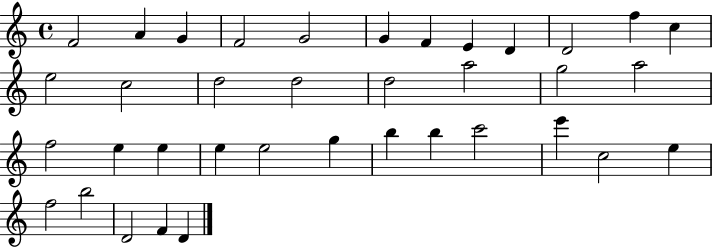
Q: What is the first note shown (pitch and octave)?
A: F4